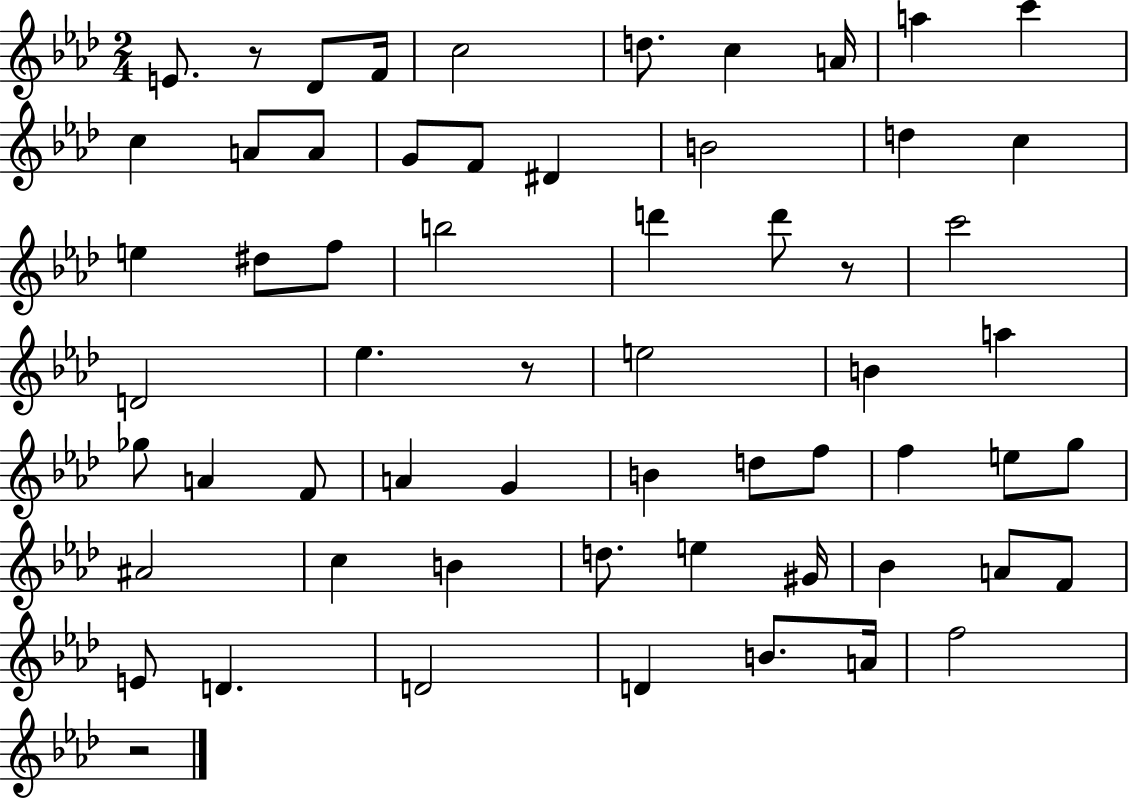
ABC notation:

X:1
T:
M:2/4
L:1/8
K:Ab
=E3/2 z D F/2 | c4 | =d3/2 c2 =A/2 | =a2 c'2 |
c2 =A =A | G F ^D2 | =B4 | =d2 c2 |
=e2 ^d f | =b4 | =d'2 =d' z | c'4 |
=D4 | e3 z | =e4 | =B2 =a2 |
_g =A2 F | =A2 G2 | =B2 =d f | f2 =e g |
^A4 | c2 =B2 | =d3/2 =e2 ^G/2 | B2 =A F |
=E =D3 | =D4 | =D2 =B3/2 =A/2 | f4 |
z4 |]